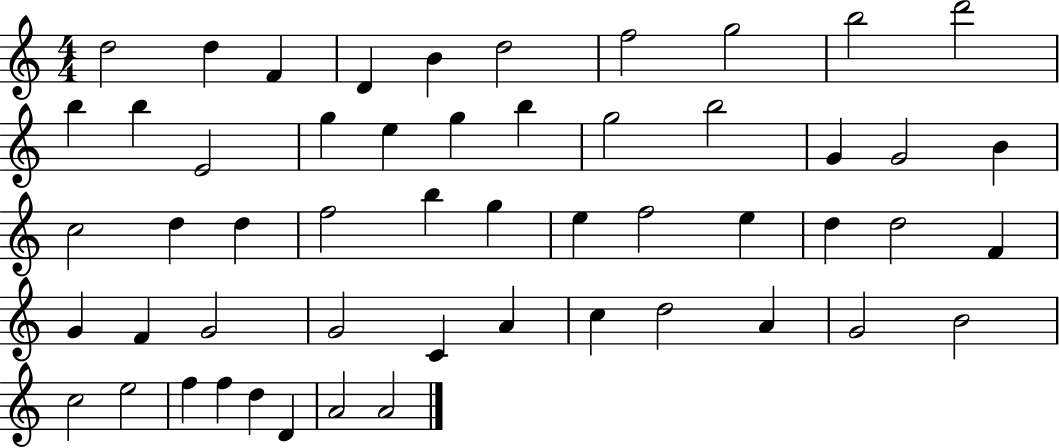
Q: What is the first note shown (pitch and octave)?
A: D5